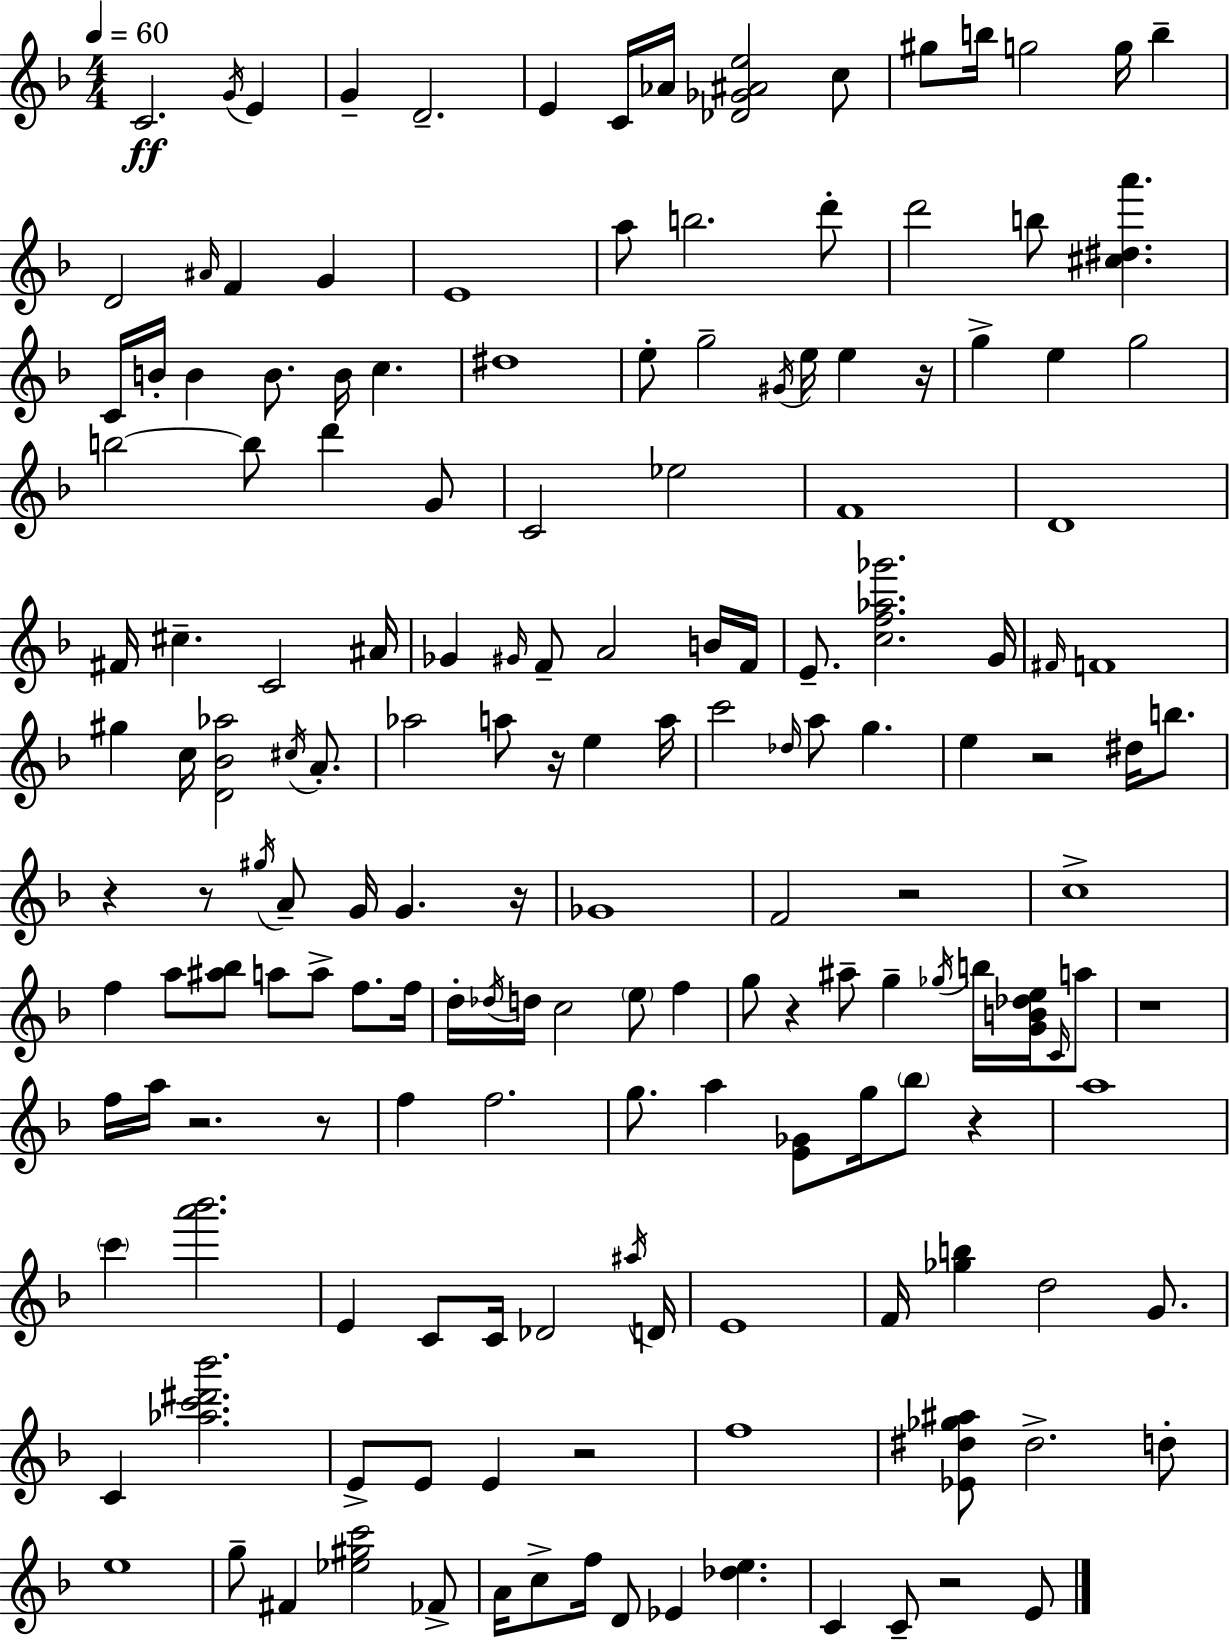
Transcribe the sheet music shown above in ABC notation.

X:1
T:
M:4/4
L:1/8
Q:1/4=60
K:F
!ff!C6 {/G/2} E2 | !tenuto!G2 !tenuto!D6 | E2 C/2 _A/2 [_D_G^Ae]4 c | ^g =b/2 =g4 =g/2 !tenuto!=b2 |
D4 {^A/2} F2 G2 | E8 | a =b6 .d' | d'4 =b [^c^da']3 |
C/2 .=B/2 =B2 =B3/2 =B/2 c3 | ^d8 | .e !tenuto!g4 {/^G/2} e/2 e2 z/2 | !accent!g2 e2 g4 |
=b4- =b d'2 G | C4 _e4 | F8 | D8 |
^F/2 !tenuto!^c3 =C4 ^A/2 | _G2 {^G/2} !tenuto!F A4 =B/2 F/2 | !tenuto!E3/2 [cf_a_g']6 =G/2 | {^F/2} =F8 |
^g2 c/2 [DB_a]4 {/^c/2} .=A3/2 | _a4 =a z/2 e2 =a/2 | c'4 {_d/2} a g3 | e2 z4 ^d/2 =b3/2 |
z2 z {/^g/2} !tenuto!A =G/2 =G3 z/2 | _G8 | F4 z4 | !accent!c8 |
f2 a [^ab] =a !accent!=a f3/2 f/2 | .d/2 {/_d/2} =d/2 c4 e f2 | g z2 !tenuto!^a !tenuto!g2 {/_g/2} =b/2 [=G=B_de]/2 {C/2} =a | z8 |
f/2 a/2 z6 z | f2 f6 | g3/2 a2 [E_G] =g/2 b z2 | a8 |
c'2 [a'b']6 | E2 C C/2 _D4 {/^a/2} =D/2 | E8 | F/2 [_g=b]2 d4 =G3/2 |
C2 [_ac'^d'b']6 | !accent!E E E2 z4 | f8 | [_E^d_g^a] !accent!^d6 .=d |
e8 | !tenuto!g ^F2 [_e^gc']4 !accent!_F | A/2 !accent!c f/2 D _E2 [_d=e]3 | C2 !tenuto!C z4 E |]